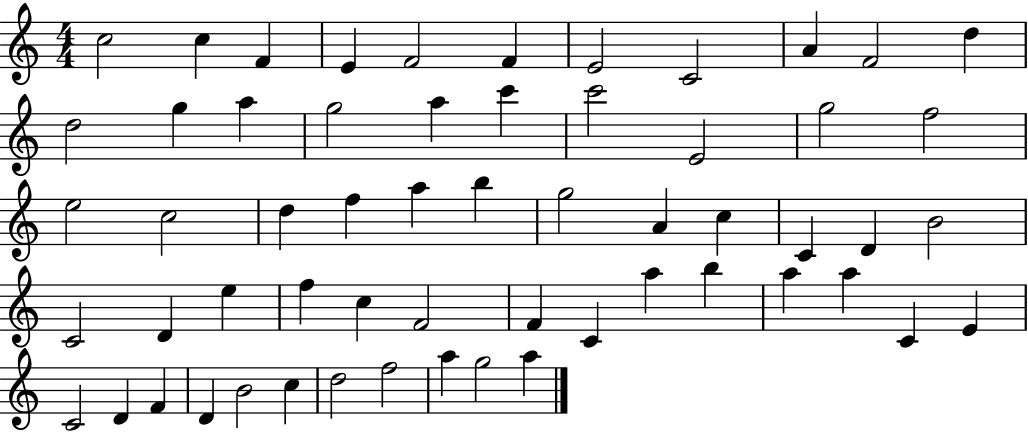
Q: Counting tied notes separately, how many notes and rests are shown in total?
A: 58